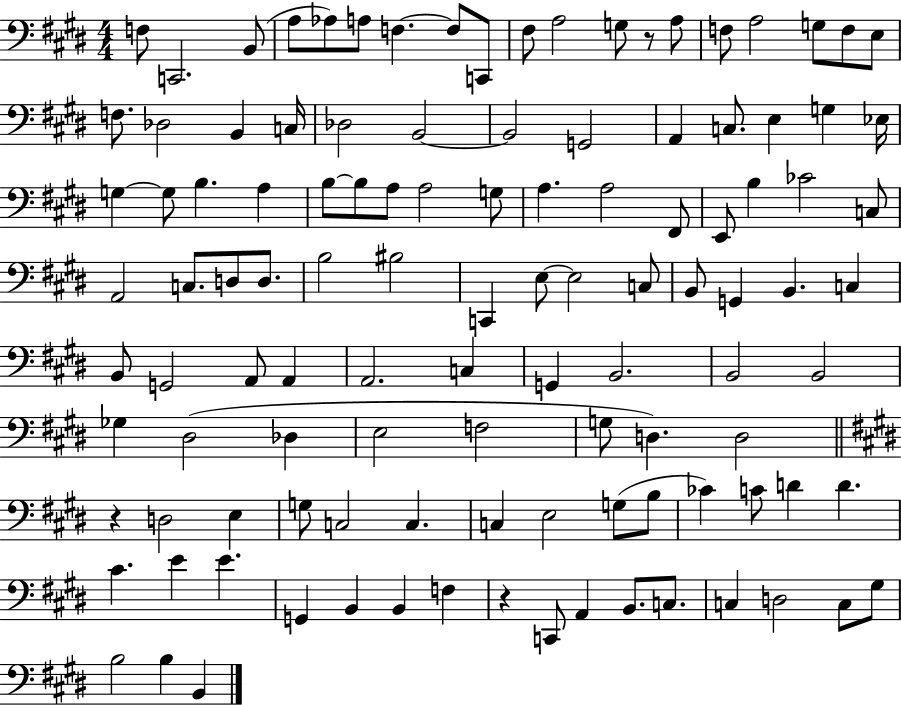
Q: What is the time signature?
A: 4/4